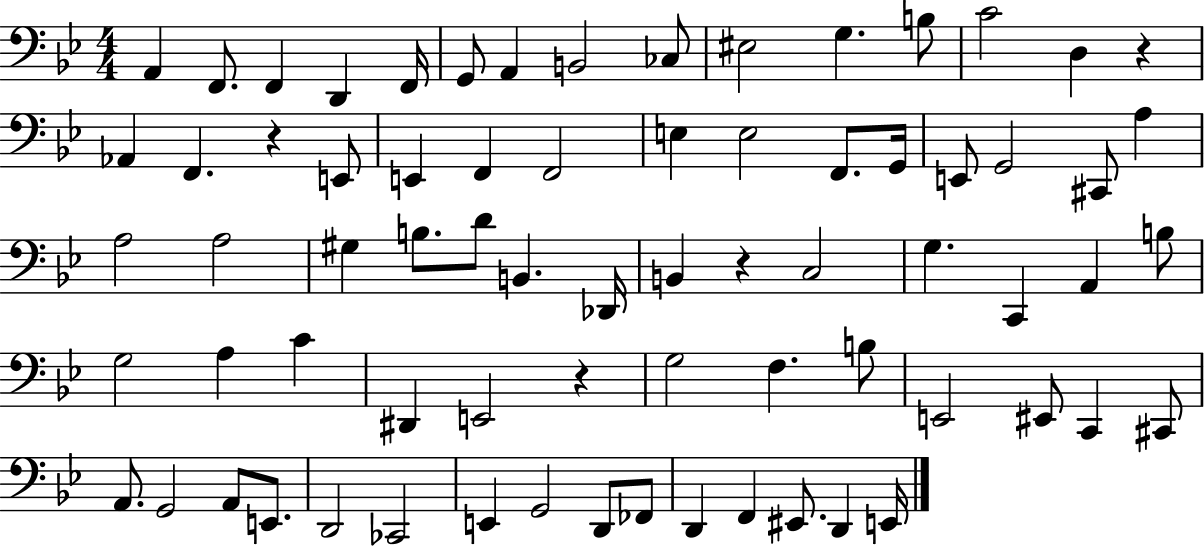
A2/q F2/e. F2/q D2/q F2/s G2/e A2/q B2/h Cb3/e E#3/h G3/q. B3/e C4/h D3/q R/q Ab2/q F2/q. R/q E2/e E2/q F2/q F2/h E3/q E3/h F2/e. G2/s E2/e G2/h C#2/e A3/q A3/h A3/h G#3/q B3/e. D4/e B2/q. Db2/s B2/q R/q C3/h G3/q. C2/q A2/q B3/e G3/h A3/q C4/q D#2/q E2/h R/q G3/h F3/q. B3/e E2/h E#2/e C2/q C#2/e A2/e. G2/h A2/e E2/e. D2/h Cb2/h E2/q G2/h D2/e Fb2/e D2/q F2/q E#2/e. D2/q E2/s